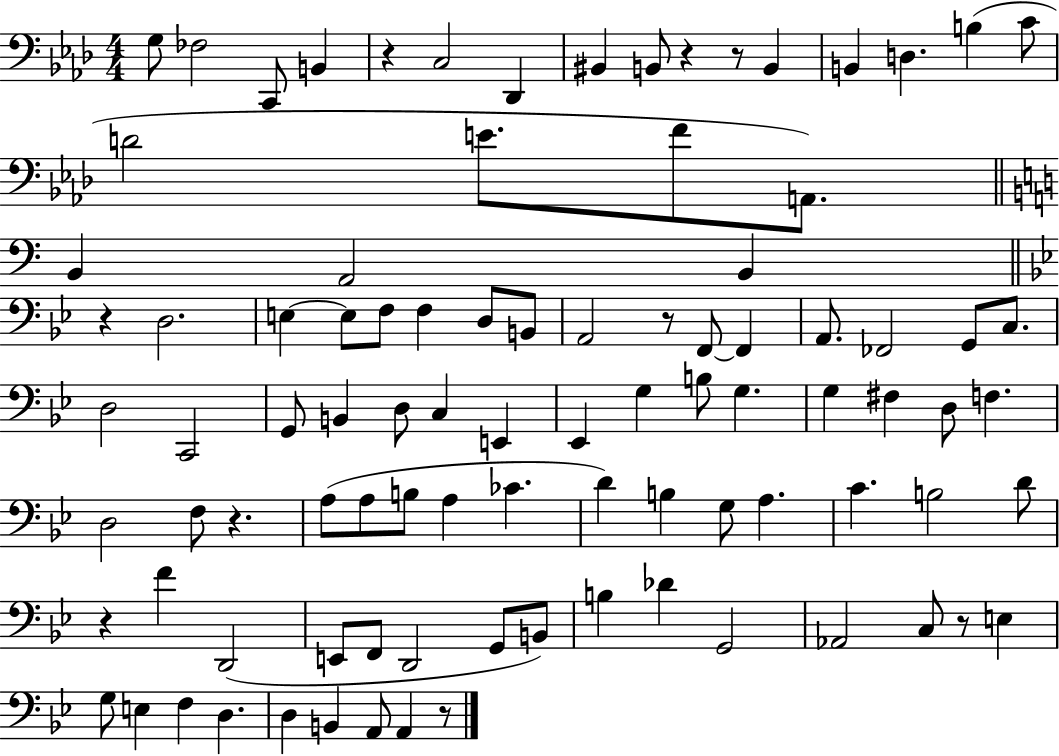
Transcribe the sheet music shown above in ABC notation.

X:1
T:
M:4/4
L:1/8
K:Ab clef=bass
G, _F,4 C,, =B,,2 | z2 C,4 D,,2 | ^B,,2 =B,, z2 z =B,,2 | =B,,2 =D,3 (=B,2 C |
=D4 =E3/2 F =A,,3/2) ||
K:C clef=bass
B,,2 A,,4 B,,2 ||
K:Bb clef=bass
z2 D,6 | =E,2- =E, F, F,2 D, =B,, | A,,4 z F,,- F,,2 | A,,3/2 _F,,4 G,, C,3/2 |
D,4 C,,4 | G,, =B,,2 D, C,2 =E,,2 | E,,2 G,2 =B, G,3 | G,2 ^F,2 D, =F,3 |
D,4 F, z3 | (A, A, =B, A,2 _C3 | D2) =B,2 G, A,3 | C3 =B,4 D |
z2 F2 (D,,4 | =E,, F,, D,,4 G,, =B,,) | =B,2 _D2 G,,4 | _A,,4 C, z =E,2 |
G, =E,2 F,2 D,3 | D,2 =B,,2 A,, A,,2 z |]